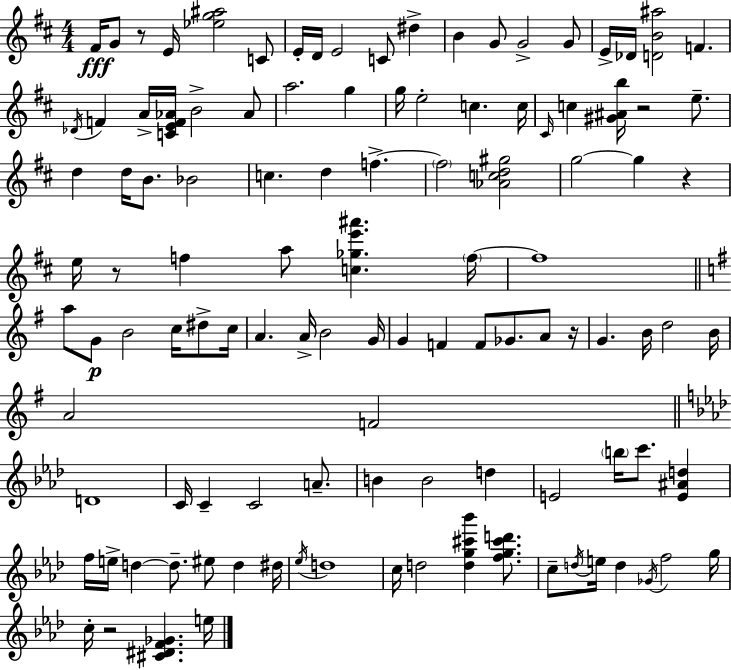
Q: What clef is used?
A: treble